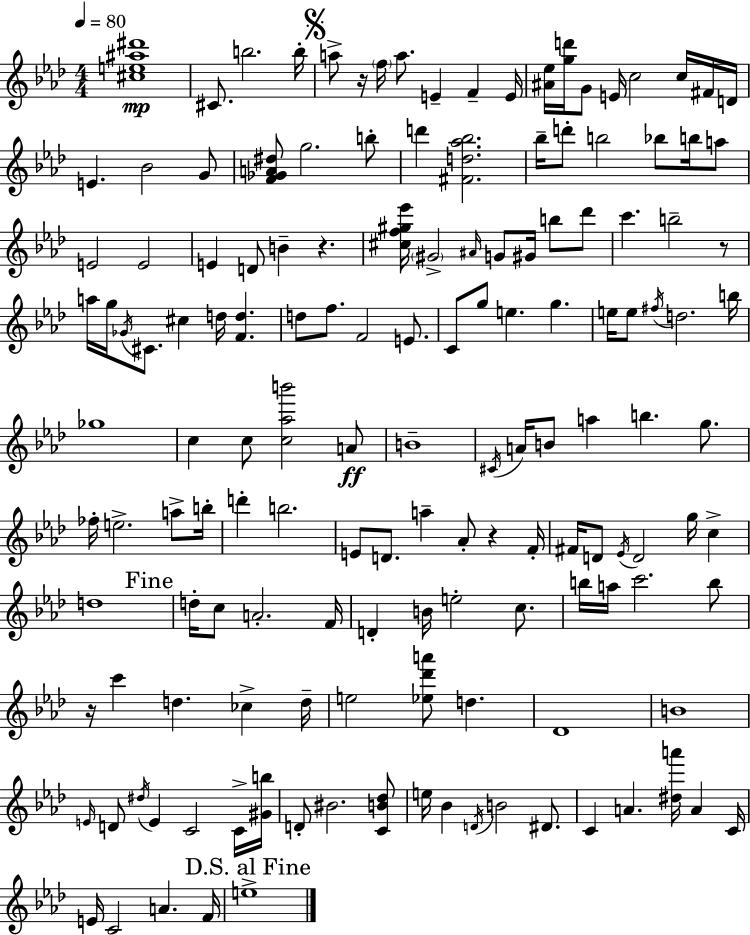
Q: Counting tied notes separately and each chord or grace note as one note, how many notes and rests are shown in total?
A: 147